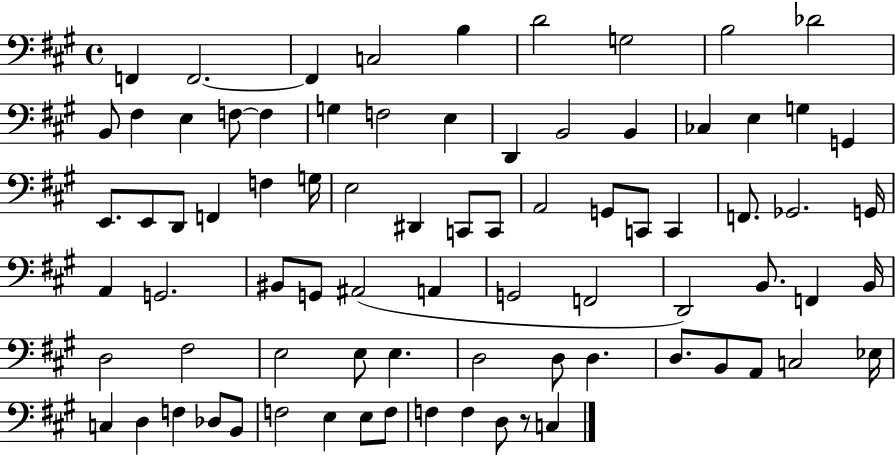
{
  \clef bass
  \time 4/4
  \defaultTimeSignature
  \key a \major
  f,4 f,2.~ | f,4 c2 b4 | d'2 g2 | b2 des'2 | \break b,8 fis4 e4 f8~ f4 | g4 f2 e4 | d,4 b,2 b,4 | ces4 e4 g4 g,4 | \break e,8. e,8 d,8 f,4 f4 g16 | e2 dis,4 c,8 c,8 | a,2 g,8 c,8 c,4 | f,8. ges,2. g,16 | \break a,4 g,2. | bis,8 g,8 ais,2( a,4 | g,2 f,2 | d,2) b,8. f,4 b,16 | \break d2 fis2 | e2 e8 e4. | d2 d8 d4. | d8. b,8 a,8 c2 ees16 | \break c4 d4 f4 des8 b,8 | f2 e4 e8 f8 | f4 f4 d8 r8 c4 | \bar "|."
}